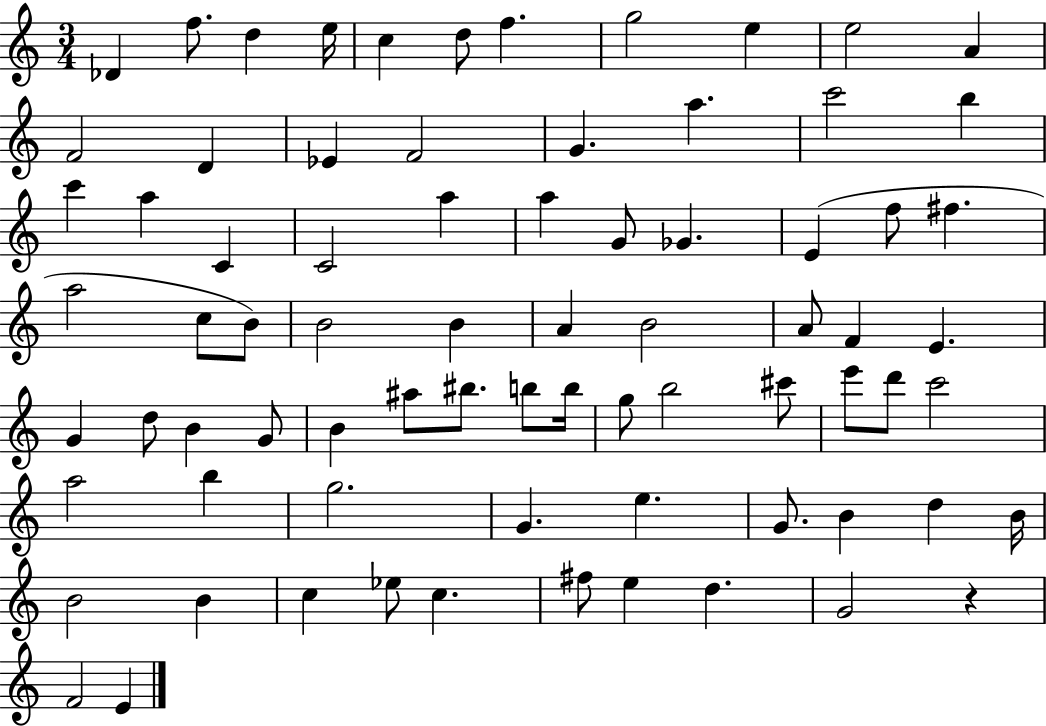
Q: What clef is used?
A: treble